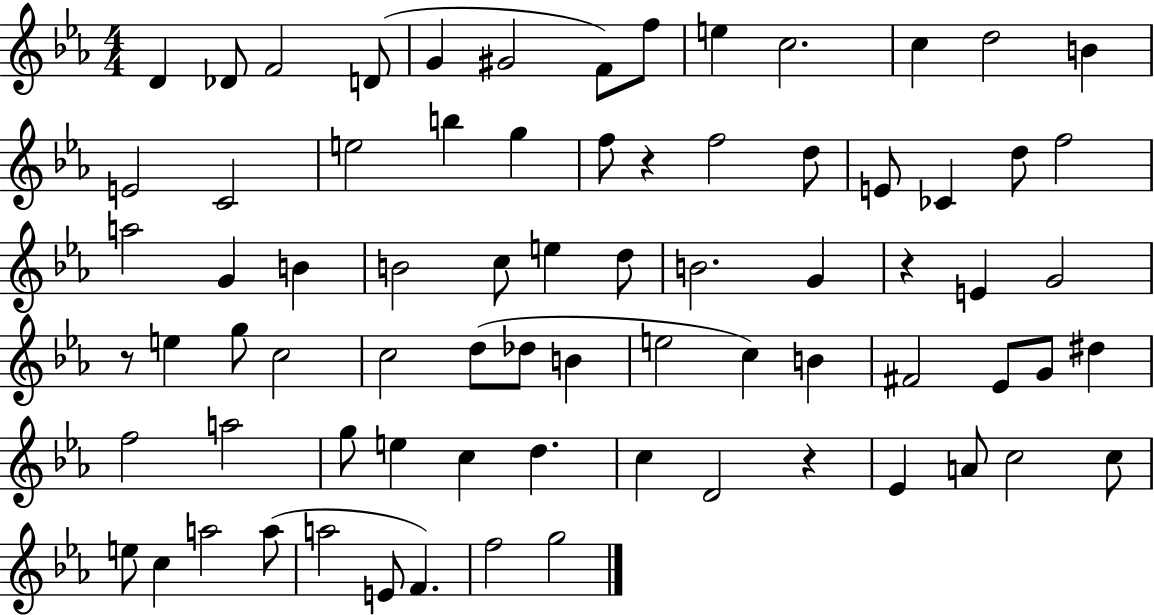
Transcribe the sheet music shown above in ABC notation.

X:1
T:
M:4/4
L:1/8
K:Eb
D2 _D F4 (=D | G2 ^G4 F) f | =e2 c6 | c2 d4 =B2 |
=E4 C4 | =e4 =b2 g2 | f z2 f4 d | =E _C2 d f4 |
=a4 G2 =B2 | =B4 c =e2 d | =B6 G2 | z2 =E2 G4 |
z =e2 g c4 | c4 (d _d =B2 | =e4 c2) =B2 | ^F4 E G ^d2 |
f4 =a4 | g =e2 c2 d3 | c2 D4 z2 | E2 =A c4 c |
=e c2 =a4 (=a | =a4 =E F3) | f4 g4 |]